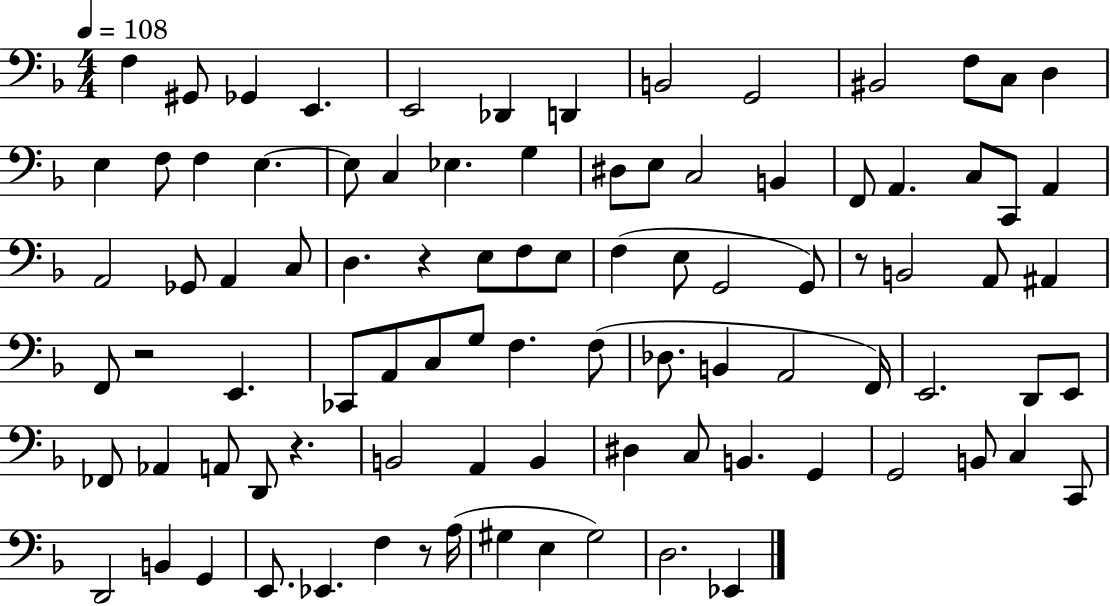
{
  \clef bass
  \numericTimeSignature
  \time 4/4
  \key f \major
  \tempo 4 = 108
  f4 gis,8 ges,4 e,4. | e,2 des,4 d,4 | b,2 g,2 | bis,2 f8 c8 d4 | \break e4 f8 f4 e4.~ | e8 c4 ees4. g4 | dis8 e8 c2 b,4 | f,8 a,4. c8 c,8 a,4 | \break a,2 ges,8 a,4 c8 | d4. r4 e8 f8 e8 | f4( e8 g,2 g,8) | r8 b,2 a,8 ais,4 | \break f,8 r2 e,4. | ces,8 a,8 c8 g8 f4. f8( | des8. b,4 a,2 f,16) | e,2. d,8 e,8 | \break fes,8 aes,4 a,8 d,8 r4. | b,2 a,4 b,4 | dis4 c8 b,4. g,4 | g,2 b,8 c4 c,8 | \break d,2 b,4 g,4 | e,8. ees,4. f4 r8 a16( | gis4 e4 gis2) | d2. ees,4 | \break \bar "|."
}